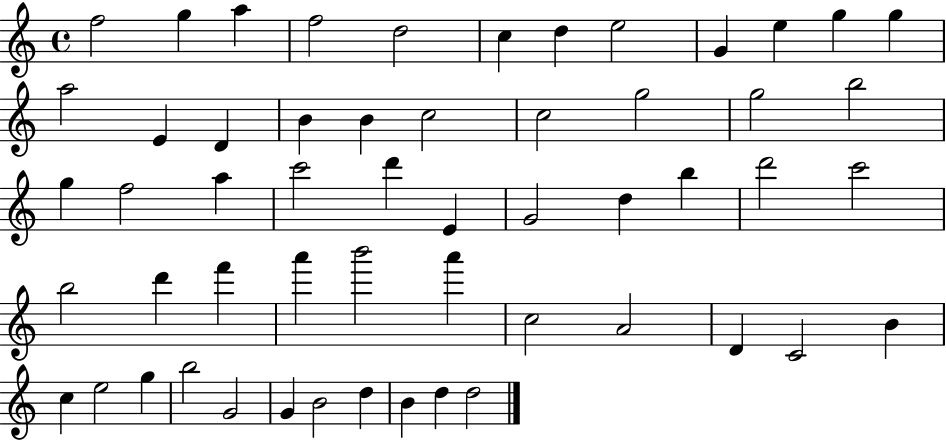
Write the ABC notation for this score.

X:1
T:
M:C
L:1/8
K:C
f4 g2 a2 | f4 d4 | c2 d2 e4 | G2 e2 g2 g2 |
a4 E2 D2 | B2 B2 c4 | c4 g4 | g4 b4 |
g2 f4 a2 | c'4 d'2 E2 | G4 d2 b2 | d'4 c'4 |
b4 d'2 f'2 | a'2 b'4 a'2 | c4 A4 | D2 C4 B2 |
c2 e4 g2 | b4 G4 | G2 B4 d2 | B2 d2 d4 |]